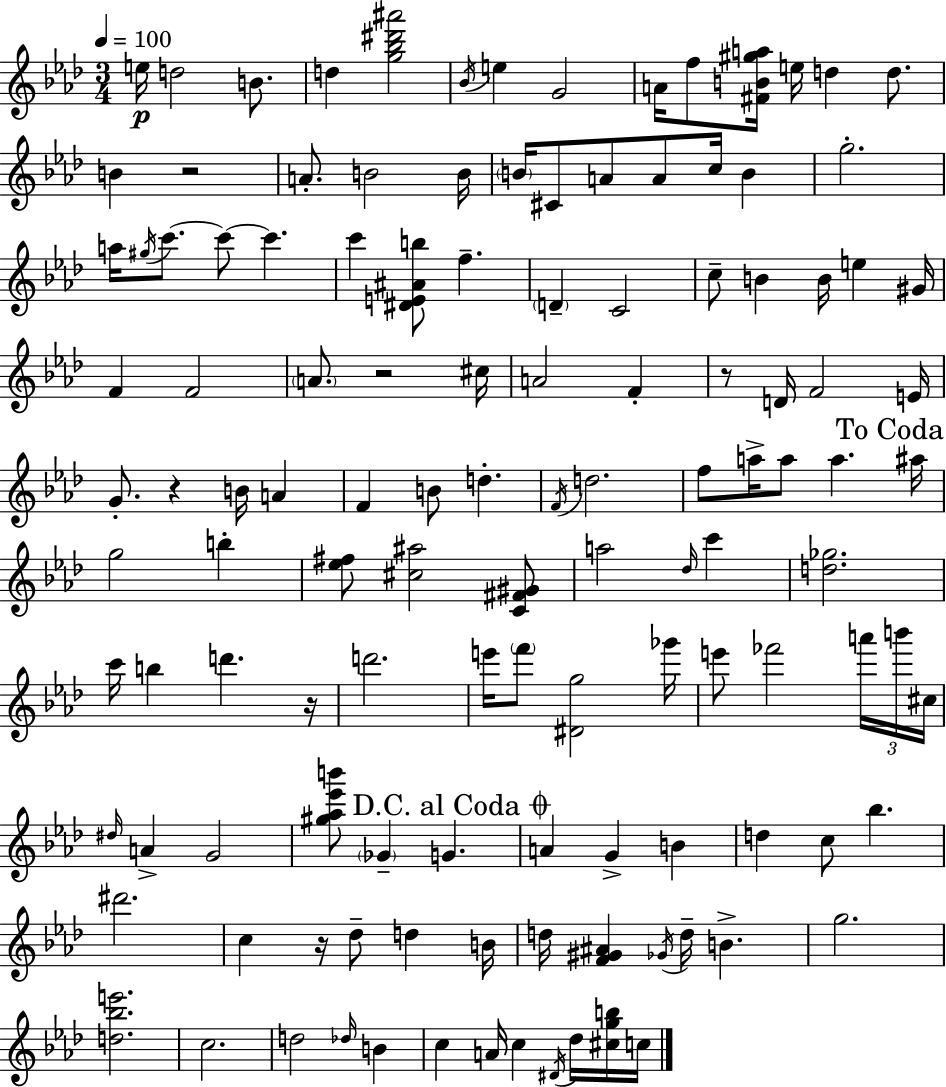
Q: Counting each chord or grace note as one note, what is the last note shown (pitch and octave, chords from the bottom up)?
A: C5